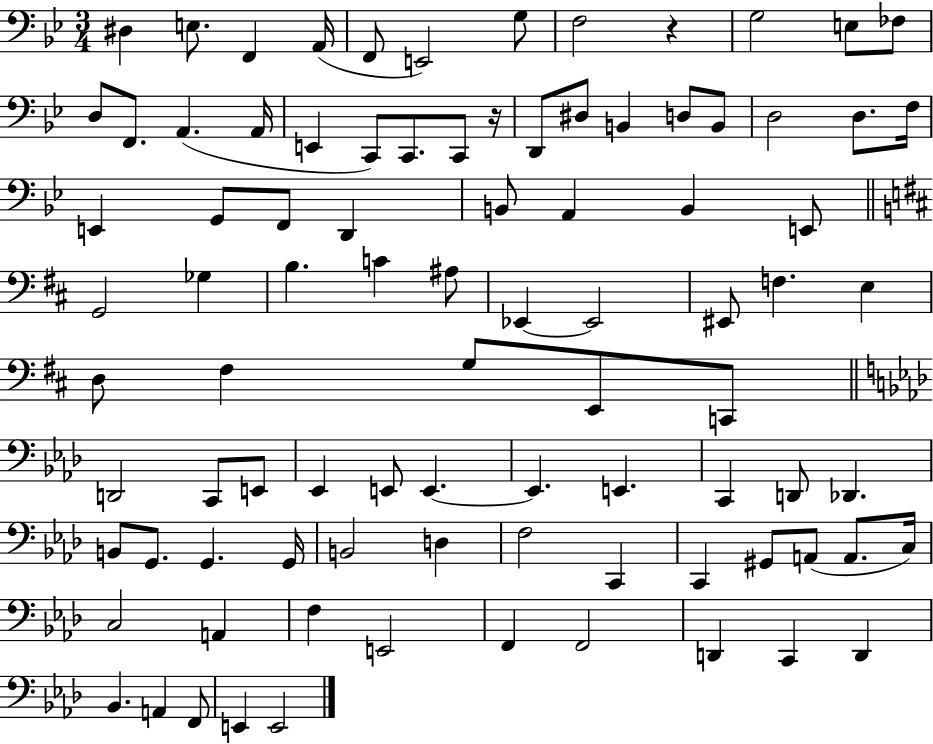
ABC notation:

X:1
T:
M:3/4
L:1/8
K:Bb clef=bass
^D,2 =E,3/2 F,,2 (A,,/2 | F,, =E,,4) G, | F,4 z2 | G,4 =E, _F, |
D, F,,3/2 (A,,3 A,,/2 | =E,,2 C,,) C,,3/2 C,, z/2 | D,, ^D, =B,,2 =D, =B,, | D,4 D,3/2 F,/2 |
=E,,2 G,, F,, D,,2 | =B,, A,,2 =B,,2 =E,, ||
K:Bm clef=bass
G,,4 _G,2 | B,3 =C2 ^A, | _E,,2- _E,,4 | ^E,, =F,3 =E,2 |
D, F,2 G, E,, =C,, ||
K:Fm clef=bass
=D,,4 C,, =E,, | E,,2 =E,, =E,,3- | =E,,3 =E,,3 | C,,2 =D,, _D,,3 |
=B,, G,,3/2 G,,3 G,,/2 | =B,,4 =D,2 | F,4 C,,2 | C,,2 ^G,, (=A,, =A,,3/2 C,/2) |
C,4 =A,,2 | F,2 =E,,4 | F,,2 F,,4 | =D,,2 C,,2 =D,,2 |
B,,3 =A,,2 F,, | =E,,2 =E,,4 |]